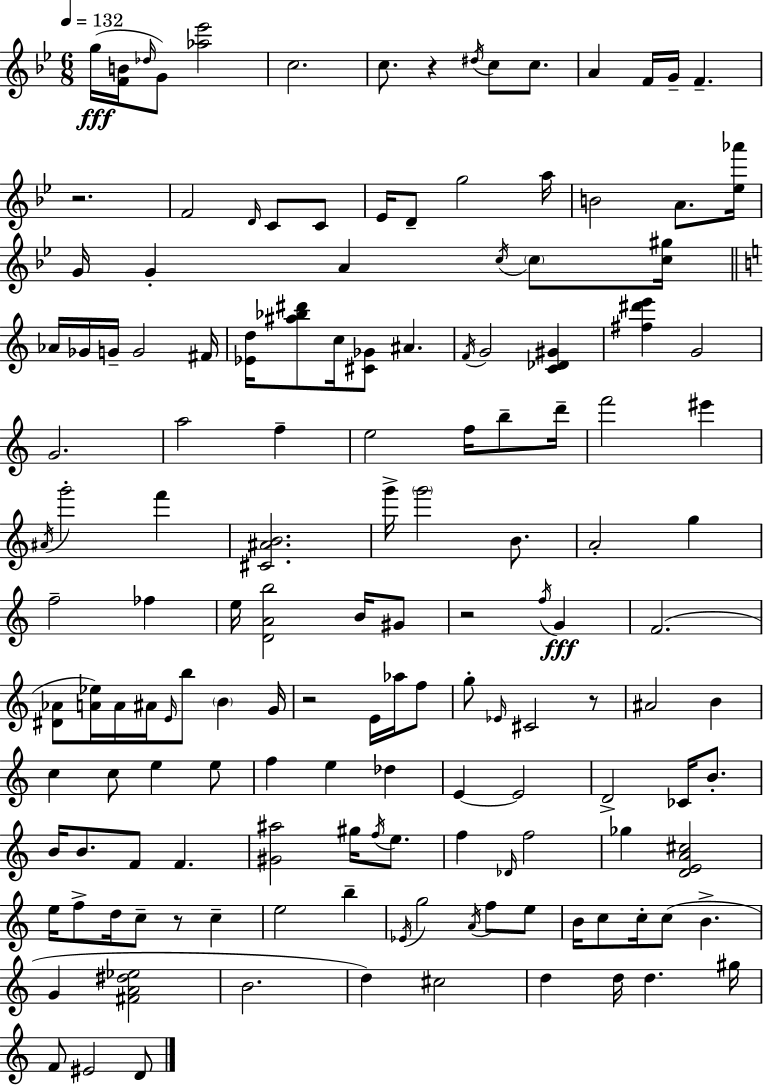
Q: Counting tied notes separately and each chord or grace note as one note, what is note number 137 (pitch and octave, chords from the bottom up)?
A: D5